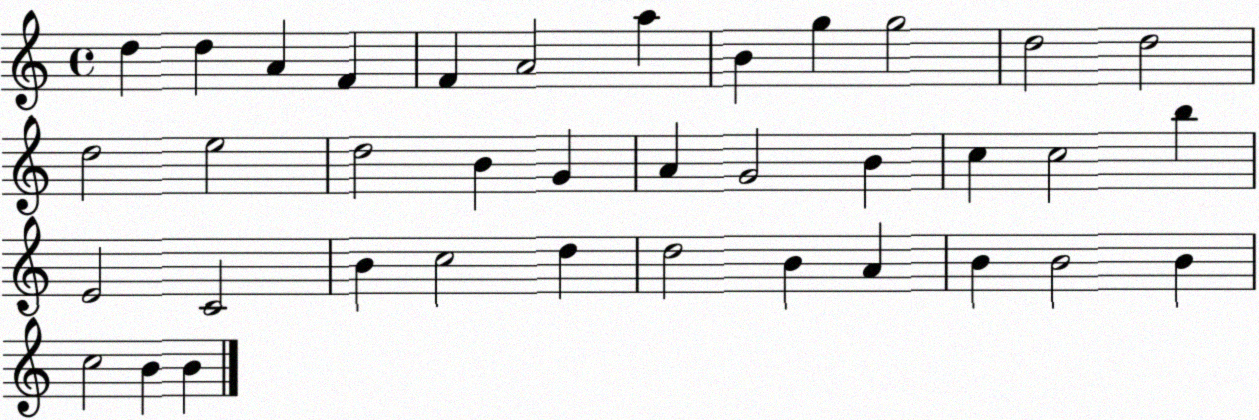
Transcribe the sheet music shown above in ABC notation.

X:1
T:
M:C
L:1/8
K:C
d2 d2 A2 F2 | F2 A4 a2 | B2 g2 g4 | d4 d4 |
d4 e4 | d4 B2 G2 | A2 G4 B2 | c2 c4 b2 |
E4 C4 | B2 c4 d2 | d4 B2 A2 | B2 B4 B2 |
c4 B2 B2 |]